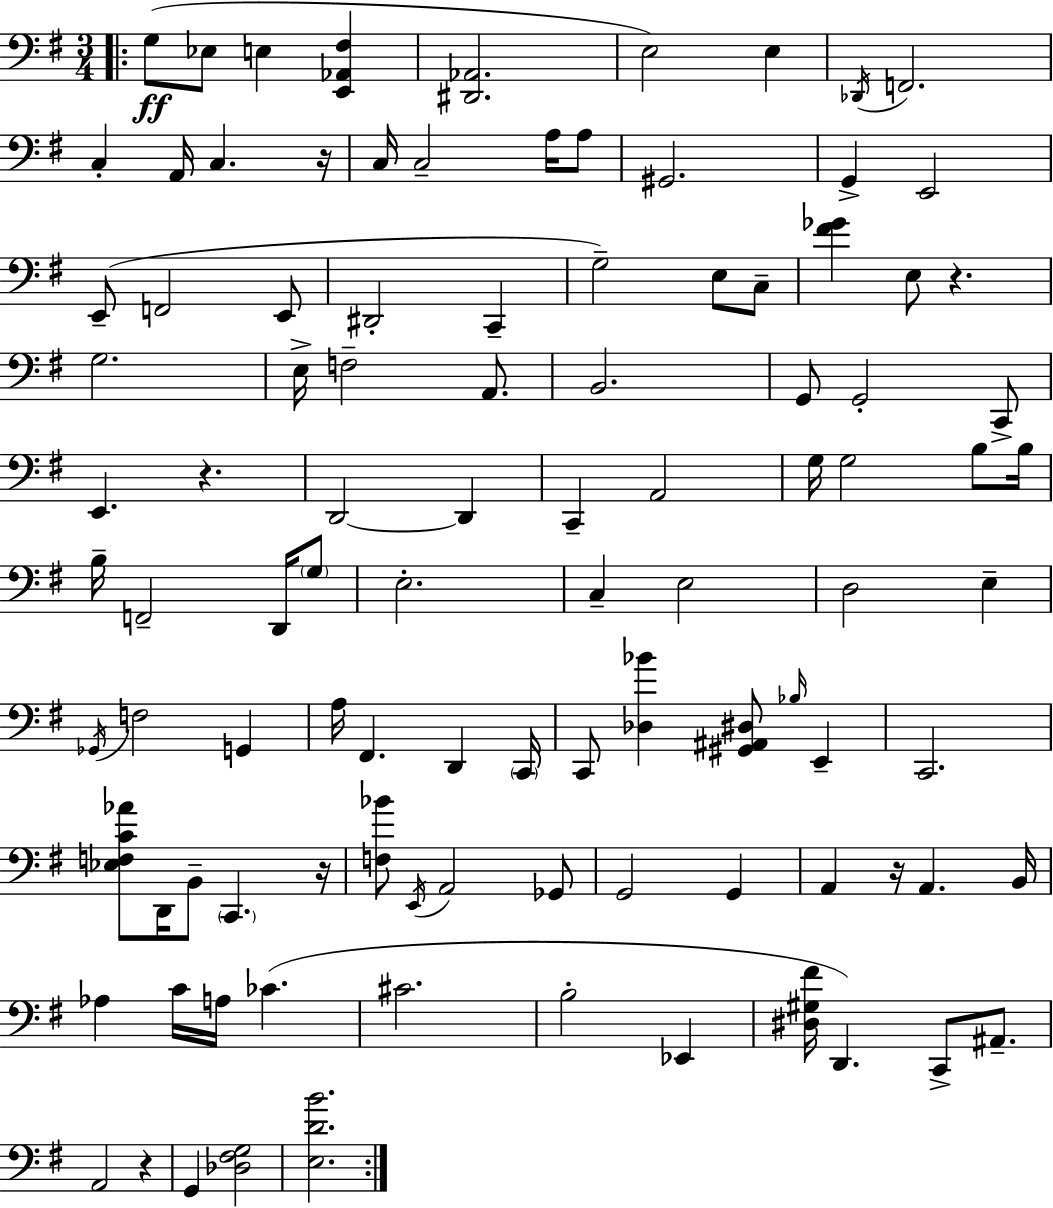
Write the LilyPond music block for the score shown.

{
  \clef bass
  \numericTimeSignature
  \time 3/4
  \key e \minor
  \repeat volta 2 { \bar ".|:" g8(\ff ees8 e4 <e, aes, fis>4 | <dis, aes,>2. | e2) e4 | \acciaccatura { des,16 } f,2. | \break c4-. a,16 c4. r16 | c16 c2-- a16 a8 | gis,2. | g,4-> e,2 | \break e,8--( f,2 e,8 | dis,2-. c,4-- | g2--) e8 c8-- | <fis' ges'>4 e8 r4. | \break g2. | e16-> f2-- a,8. | b,2. | g,8 g,2-. c,8-> | \break e,4. r4. | d,2~ d,4 | c,4-- a,2 | g16 g2 b8 b16 | \break b16-- f,2-- d,16 \parenthesize g8 | e2.-. | c4-- e2 | d2 e4-- | \break \acciaccatura { ges,16 } f2 g,4 | a16 fis,4. d,4 \parenthesize c,16 | c,8 <des bes'>4 <gis, ais, dis>8 \grace { bes16 } e,4-- | c,2. | \break <ees f c' aes'>8 d,16 b,8-- \parenthesize c,4. r16 | <f bes'>8 \acciaccatura { e,16 } a,2 ges,8 | g,2 g,4 | a,4 r16 a,4. b,16 | \break aes4 c'16 a16 ces'4.( | cis'2. | b2-. ees,4 | <dis gis fis'>16 d,4.) c,8-> ais,8.-- | \break a,2 r4 | g,4 <des fis g>2 | <e d' b'>2. | }
}